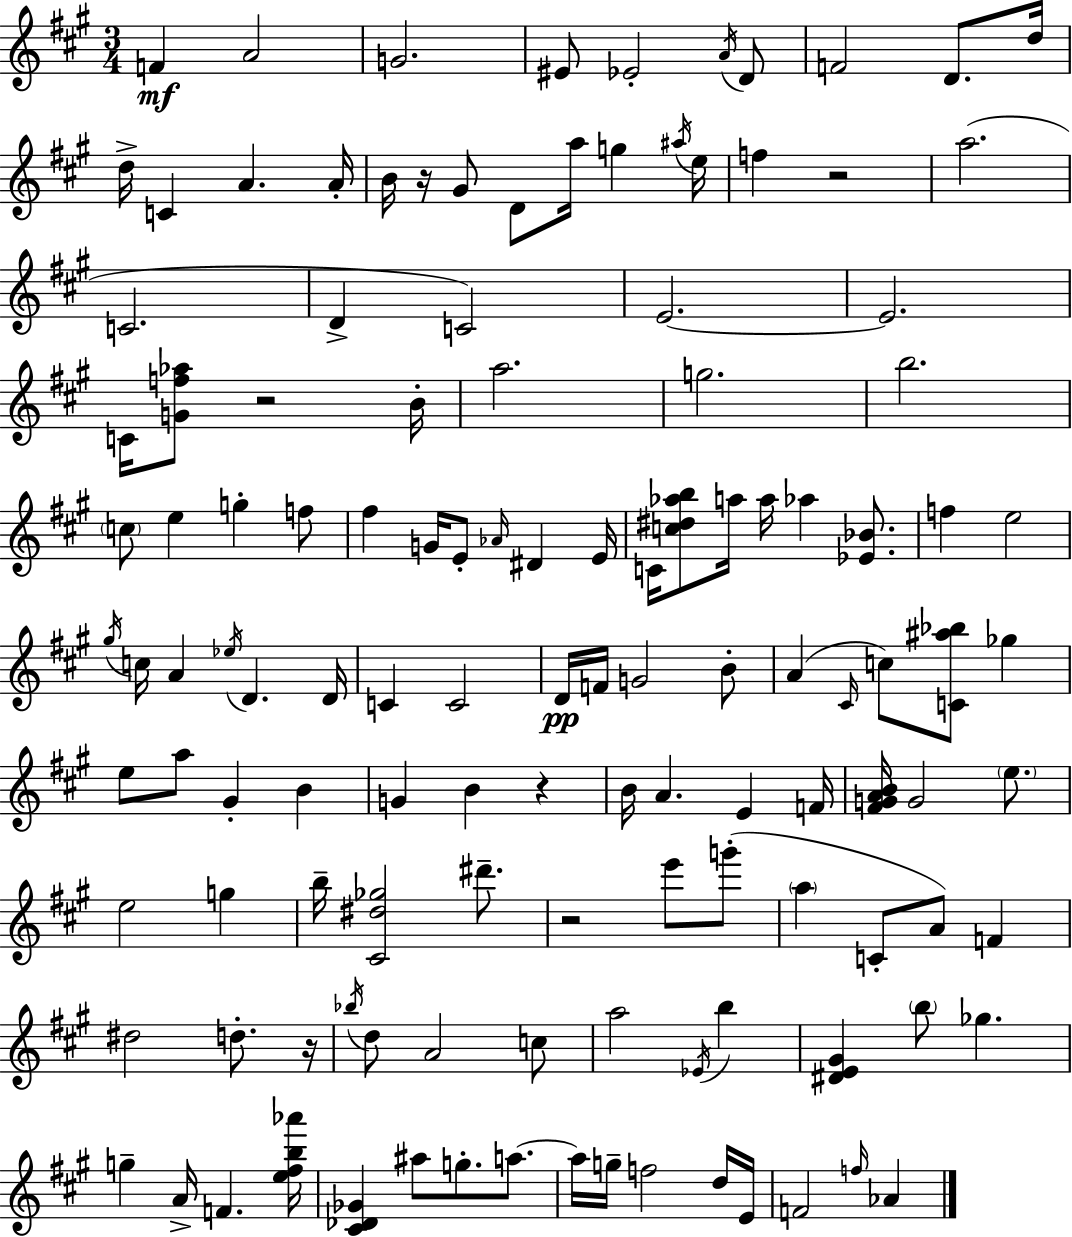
{
  \clef treble
  \numericTimeSignature
  \time 3/4
  \key a \major
  f'4\mf a'2 | g'2. | eis'8 ees'2-. \acciaccatura { a'16 } d'8 | f'2 d'8. d''16 | \break d''16-> c'4 a'4. a'16-. | b'16 r16 gis'8 d'8 a''16 g''4 \acciaccatura { ais''16 } e''16 | f''4 r2 | a''2.( | \break c'2. | d'4-> c'2) | e'2.~ | e'2. | \break c'16 <g' f'' aes''>8 r2 b'16-. | a''2. | g''2. | b''2. | \break \parenthesize c''8 e''4 g''4-. f''8 | fis''4 g'16 e'8-. \grace { aes'16 } dis'4 e'16 | c'16 <c'' dis'' aes'' b''>8 a''16 a''16 aes''4 <ees' bes'>8. | f''4 e''2 | \break \acciaccatura { gis''16 } c''16 a'4 \acciaccatura { ees''16 } d'4. d'16 | c'4 c'2 | d'16\pp f'16 g'2 b'8-. | a'4( \grace { cis'16 } c''8) <c' ais'' bes''>8 ges''4 | \break e''8 a''8 gis'4-. b'4 | g'4 b'4 r4 | b'16 a'4. e'4 f'16 | <fis' g' a' b'>16 g'2 \parenthesize e''8. | \break e''2 g''4 | b''16-- <cis' dis'' ges''>2 dis'''8.-- | r2 e'''8 g'''8-.( | \parenthesize a''4 c'8-. a'8) f'4 | \break dis''2 d''8.-. r16 | \acciaccatura { bes''16 } d''8 a'2 c''8 | a''2 \acciaccatura { ees'16 } b''4 | <dis' e' gis'>4 \parenthesize b''8 ges''4. | \break g''4-- a'16-> f'4. <e'' fis'' b'' aes'''>16 | <cis' des' ges'>4 ais''8 g''8.-. a''8.~ | a''16 g''16-- f''2 d''16 e'16 | f'2 \grace { f''16 } aes'4 | \break \bar "|."
}